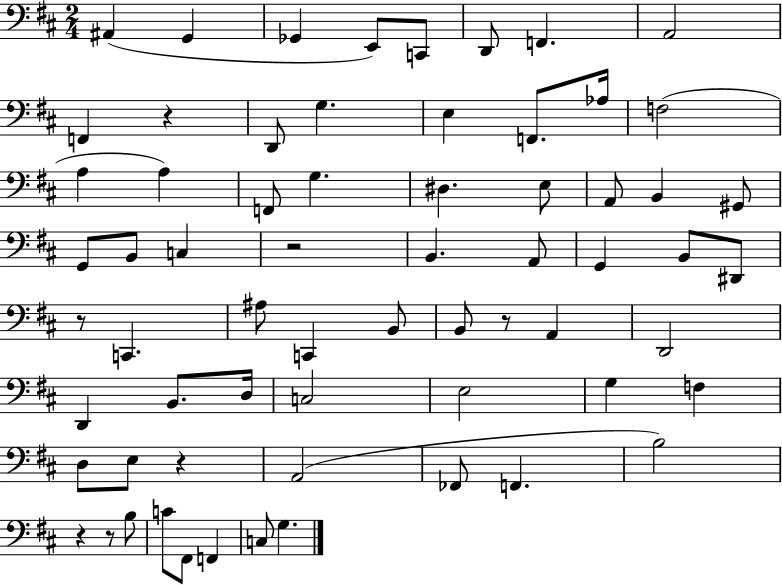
{
  \clef bass
  \numericTimeSignature
  \time 2/4
  \key d \major
  ais,4( g,4 | ges,4 e,8) c,8 | d,8 f,4. | a,2 | \break f,4 r4 | d,8 g4. | e4 f,8. aes16 | f2( | \break a4 a4) | f,8 g4. | dis4. e8 | a,8 b,4 gis,8 | \break g,8 b,8 c4 | r2 | b,4. a,8 | g,4 b,8 dis,8 | \break r8 c,4. | ais8 c,4 b,8 | b,8 r8 a,4 | d,2 | \break d,4 b,8. d16 | c2 | e2 | g4 f4 | \break d8 e8 r4 | a,2( | fes,8 f,4. | b2) | \break r4 r8 b8 | c'8 fis,8 f,4 | c8 g4. | \bar "|."
}